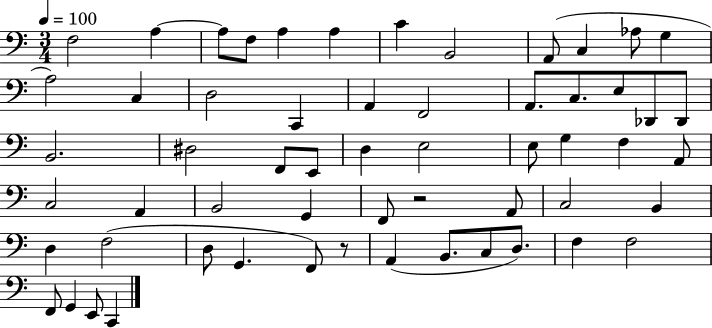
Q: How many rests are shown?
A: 2